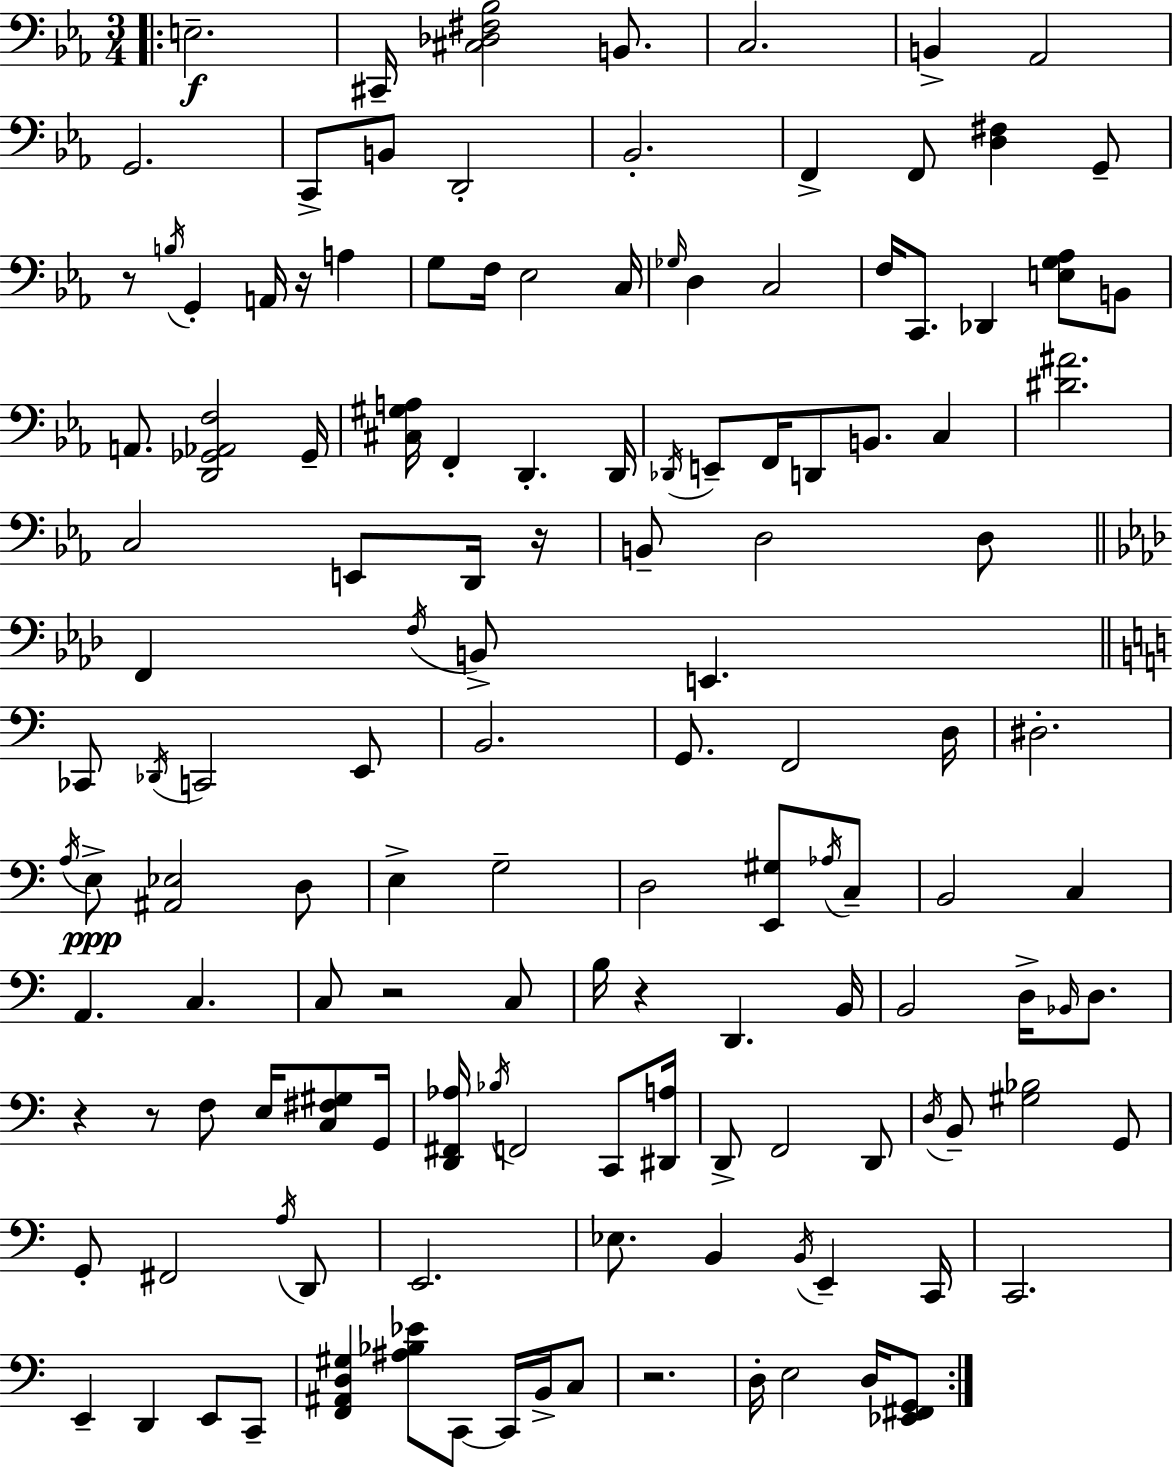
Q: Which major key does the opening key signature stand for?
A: Eb major